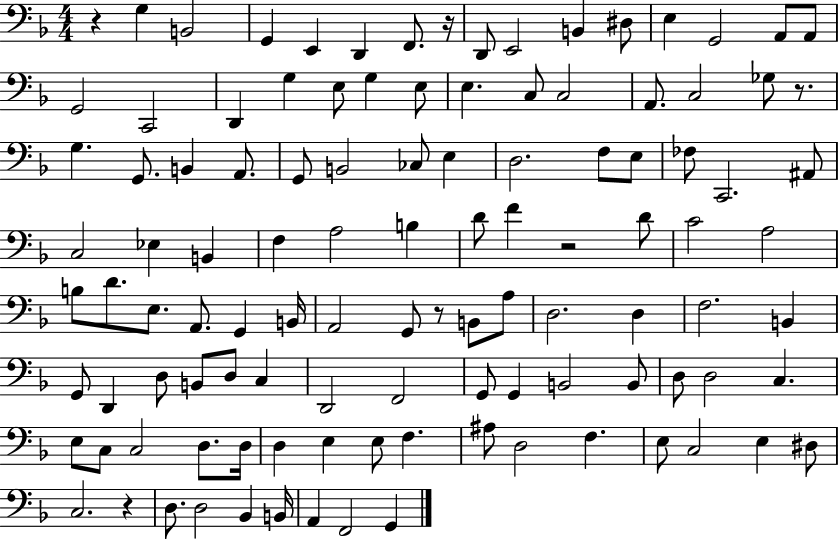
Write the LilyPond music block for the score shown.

{
  \clef bass
  \numericTimeSignature
  \time 4/4
  \key f \major
  r4 g4 b,2 | g,4 e,4 d,4 f,8. r16 | d,8 e,2 b,4 dis8 | e4 g,2 a,8 a,8 | \break g,2 c,2 | d,4 g4 e8 g4 e8 | e4. c8 c2 | a,8. c2 ges8 r8. | \break g4. g,8. b,4 a,8. | g,8 b,2 ces8 e4 | d2. f8 e8 | fes8 c,2. ais,8 | \break c2 ees4 b,4 | f4 a2 b4 | d'8 f'4 r2 d'8 | c'2 a2 | \break b8 d'8. e8. a,8. g,4 b,16 | a,2 g,8 r8 b,8 a8 | d2. d4 | f2. b,4 | \break g,8 d,4 d8 b,8 d8 c4 | d,2 f,2 | g,8 g,4 b,2 b,8 | d8 d2 c4. | \break e8 c8 c2 d8. d16 | d4 e4 e8 f4. | ais8 d2 f4. | e8 c2 e4 dis8 | \break c2. r4 | d8. d2 bes,4 b,16 | a,4 f,2 g,4 | \bar "|."
}